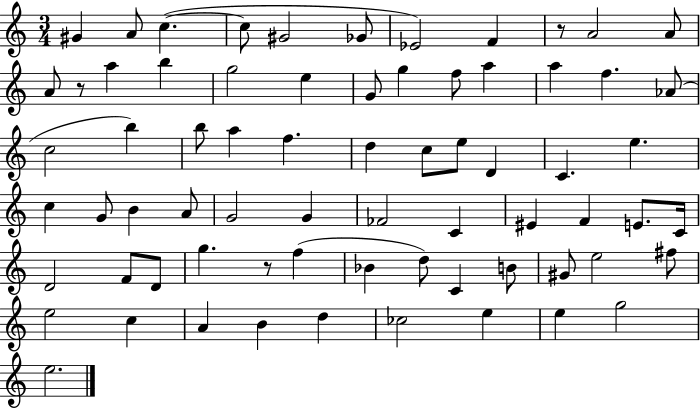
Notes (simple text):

G#4/q A4/e C5/q. C5/e G#4/h Gb4/e Eb4/h F4/q R/e A4/h A4/e A4/e R/e A5/q B5/q G5/h E5/q G4/e G5/q F5/e A5/q A5/q F5/q. Ab4/e C5/h B5/q B5/e A5/q F5/q. D5/q C5/e E5/e D4/q C4/q. E5/q. C5/q G4/e B4/q A4/e G4/h G4/q Fb4/h C4/q E#4/q F4/q E4/e. C4/s D4/h F4/e D4/e G5/q. R/e F5/q Bb4/q D5/e C4/q B4/e G#4/e E5/h F#5/e E5/h C5/q A4/q B4/q D5/q Cb5/h E5/q E5/q G5/h E5/h.